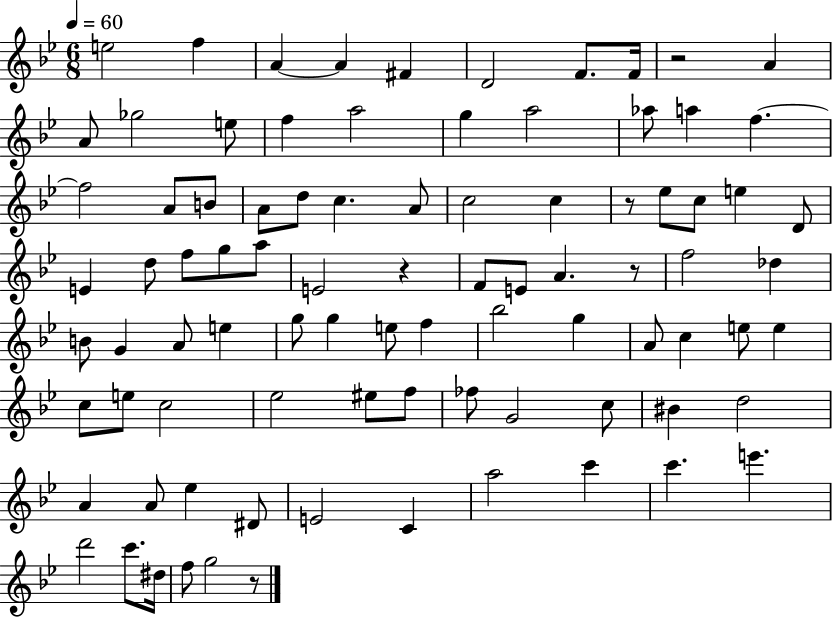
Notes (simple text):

E5/h F5/q A4/q A4/q F#4/q D4/h F4/e. F4/s R/h A4/q A4/e Gb5/h E5/e F5/q A5/h G5/q A5/h Ab5/e A5/q F5/q. F5/h A4/e B4/e A4/e D5/e C5/q. A4/e C5/h C5/q R/e Eb5/e C5/e E5/q D4/e E4/q D5/e F5/e G5/e A5/e E4/h R/q F4/e E4/e A4/q. R/e F5/h Db5/q B4/e G4/q A4/e E5/q G5/e G5/q E5/e F5/q Bb5/h G5/q A4/e C5/q E5/e E5/q C5/e E5/e C5/h Eb5/h E#5/e F5/e Fb5/e G4/h C5/e B#4/q D5/h A4/q A4/e Eb5/q D#4/e E4/h C4/q A5/h C6/q C6/q. E6/q. D6/h C6/e. D#5/s F5/e G5/h R/e